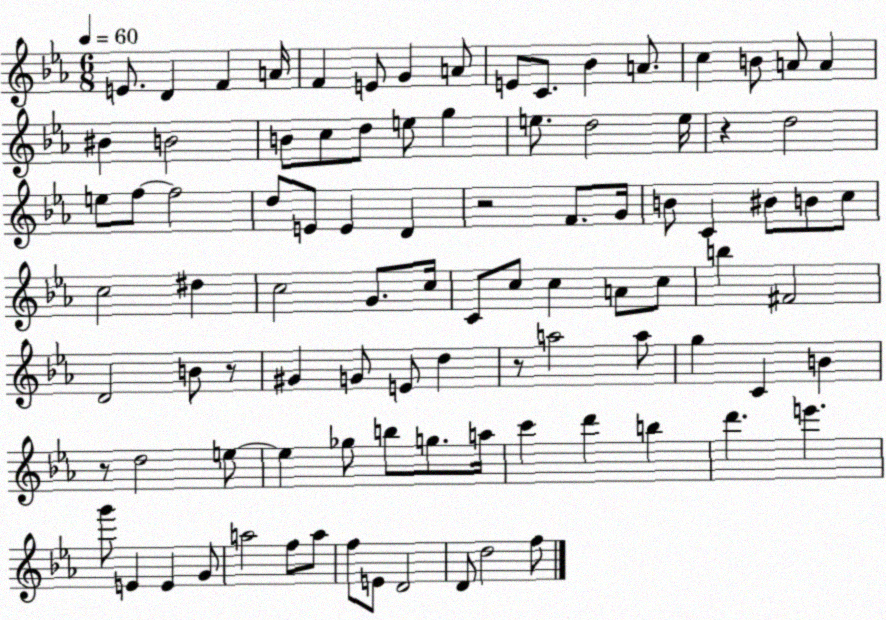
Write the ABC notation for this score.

X:1
T:
M:6/8
L:1/8
Q:1/4=60
K:Eb
=E3/2 D2 F2 =A/2 | F2 =E G2 =A | =E C3/2 B2 =A3/2 | c2 =B =A =A2 |
^B2 =B4 | =B c d =e g2 | =e3/2 d4 =e/2 | z2 d4 |
=e f- f4 | d =E =E2 D2 | z4 F3/2 G/2 | =B C2 ^B =B c |
c4 ^d2 | c4 G3/2 c/2 | C c c2 =A c | =b2 ^F4 |
D4 =B z | ^G2 =G =E d2 | z =a4 =a | g2 C2 =B2 |
z d4 =e- | =e2 _g =b =g3/2 =a/2 | c'2 d'2 =b2 | d'3 =e'3 |
g' =E2 =E2 G | =a4 f =a | f =E D4 | D d4 f |]